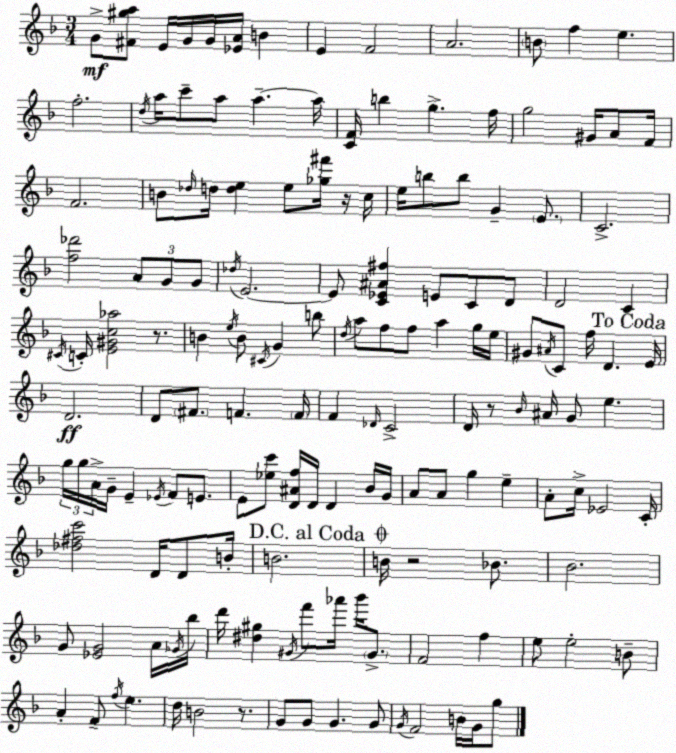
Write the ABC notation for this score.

X:1
T:
M:3/4
L:1/8
K:F
!mf!!accent!G [^F^ga] E/2 =G/2 =G/2 [_EA]/2 =B2 | E2 F4 | A6 | =B f2 e3 |
.f6 | {/d/2} a/2 !tenuto!c' a !tenuto!a3- a/2 | [CF]/2 =b2 !accent!g3 f/2 | g4 ^G/2 A F/2 |
F6 | =B {_d/2} =d/2 [=de]2 e [_g^f']/2 z/2 c/2 | e/2 =b =b !tenuto!G2 E3/2 | !accent!C6 |
[f_d']4 (3A G G | {/_d/2} E6- | E [C_E^A^f]2 =E C D | D4 C2 |
{/^C/2} .=C/2 [E^G=c_a]4 z3/2 | =B2 {/e/2} =B {/^C/2} G2 =b | {/d/2} a f f a2 g/2 e/2 | ^G {/^A/2} C f/2 D3 E/2 "^To Coda"|
!ff!D6 | D ^F3/2 =F3 =F/2 | F2 {_D/2} !accent!C4 | D/2 z {B/2} ^A/2 G e3 |
(3g/2 g/2 !accent!A/2 !tenuto!G/2 !tenuto!E2 {/_E/2} F =E3/2 | E [_ec'] [D^Af]/2 D/2 D2 B/2 G/2 | A A g2 !tenuto!e2 | .A !accent!c/2 _E4 .C/2 |
[_d^fc']4 =D/2 =D .=B/2 | =B6 "^D.C. al Coda"| !coda!=B/2 z4 _B3/2 | B6 |
G [_EG]4 A/2 {/_G/2} b/2 | d'/2 [^d^g]2 {/^G/2} f' _a'/2 b'/2 !accent!^G3/2 | F4 f2 | e .e4 !tenuto!=B |
.A2 !tenuto!F {/f/2} e3 | d/2 =B4 z3/2 | G G G3 G | {/G/2} F4 =B/2 G/2 g |]